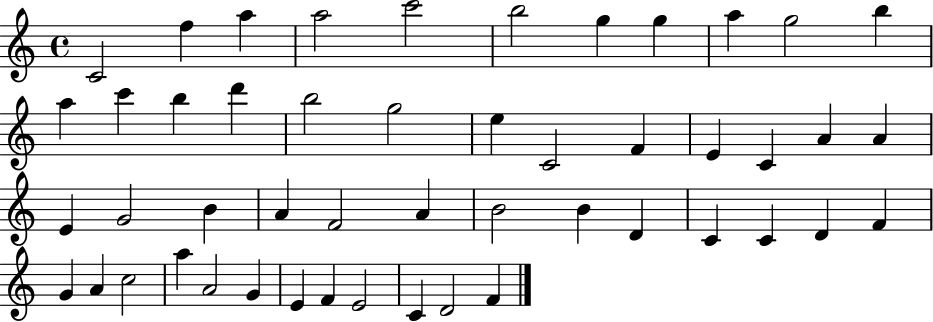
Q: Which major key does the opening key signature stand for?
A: C major